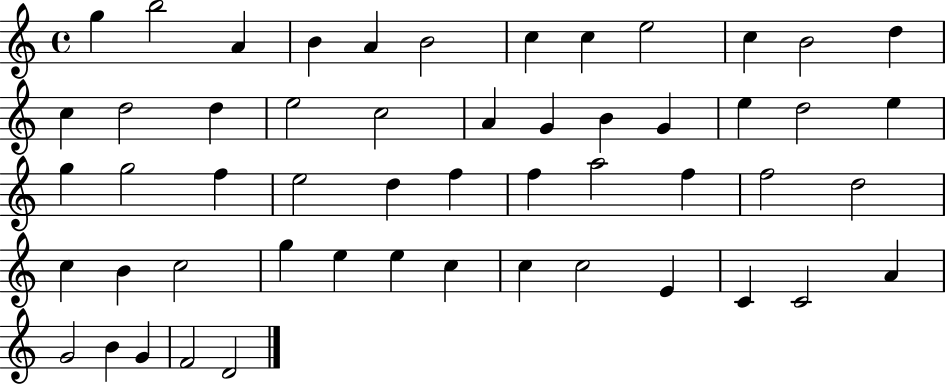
{
  \clef treble
  \time 4/4
  \defaultTimeSignature
  \key c \major
  g''4 b''2 a'4 | b'4 a'4 b'2 | c''4 c''4 e''2 | c''4 b'2 d''4 | \break c''4 d''2 d''4 | e''2 c''2 | a'4 g'4 b'4 g'4 | e''4 d''2 e''4 | \break g''4 g''2 f''4 | e''2 d''4 f''4 | f''4 a''2 f''4 | f''2 d''2 | \break c''4 b'4 c''2 | g''4 e''4 e''4 c''4 | c''4 c''2 e'4 | c'4 c'2 a'4 | \break g'2 b'4 g'4 | f'2 d'2 | \bar "|."
}